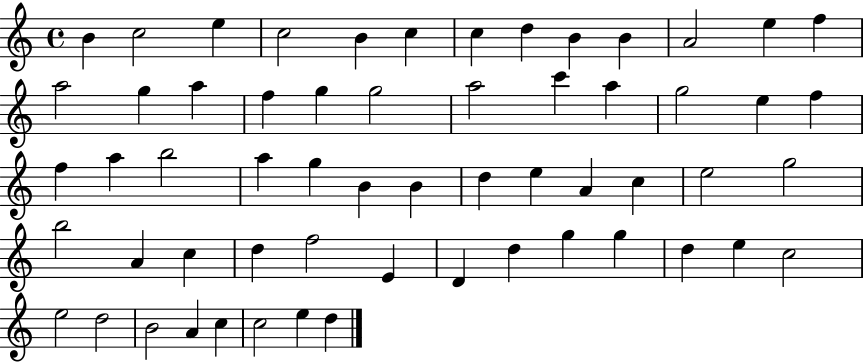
{
  \clef treble
  \time 4/4
  \defaultTimeSignature
  \key c \major
  b'4 c''2 e''4 | c''2 b'4 c''4 | c''4 d''4 b'4 b'4 | a'2 e''4 f''4 | \break a''2 g''4 a''4 | f''4 g''4 g''2 | a''2 c'''4 a''4 | g''2 e''4 f''4 | \break f''4 a''4 b''2 | a''4 g''4 b'4 b'4 | d''4 e''4 a'4 c''4 | e''2 g''2 | \break b''2 a'4 c''4 | d''4 f''2 e'4 | d'4 d''4 g''4 g''4 | d''4 e''4 c''2 | \break e''2 d''2 | b'2 a'4 c''4 | c''2 e''4 d''4 | \bar "|."
}